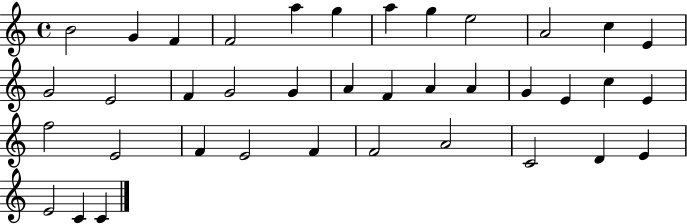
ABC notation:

X:1
T:
M:C
L:1/8
K:C
B4 G2 F2 | F4 a2 g2 | a2 g2 e4 | A4 c2 E2 |
G4 E4 | F2 G4 G2 | A2 F2 A2 A2 | G2 E2 c2 E2 |
f4 E4 | F2 E4 F2 | F4 A4 | C4 D2 E2 |
E4 C2 C2 |]